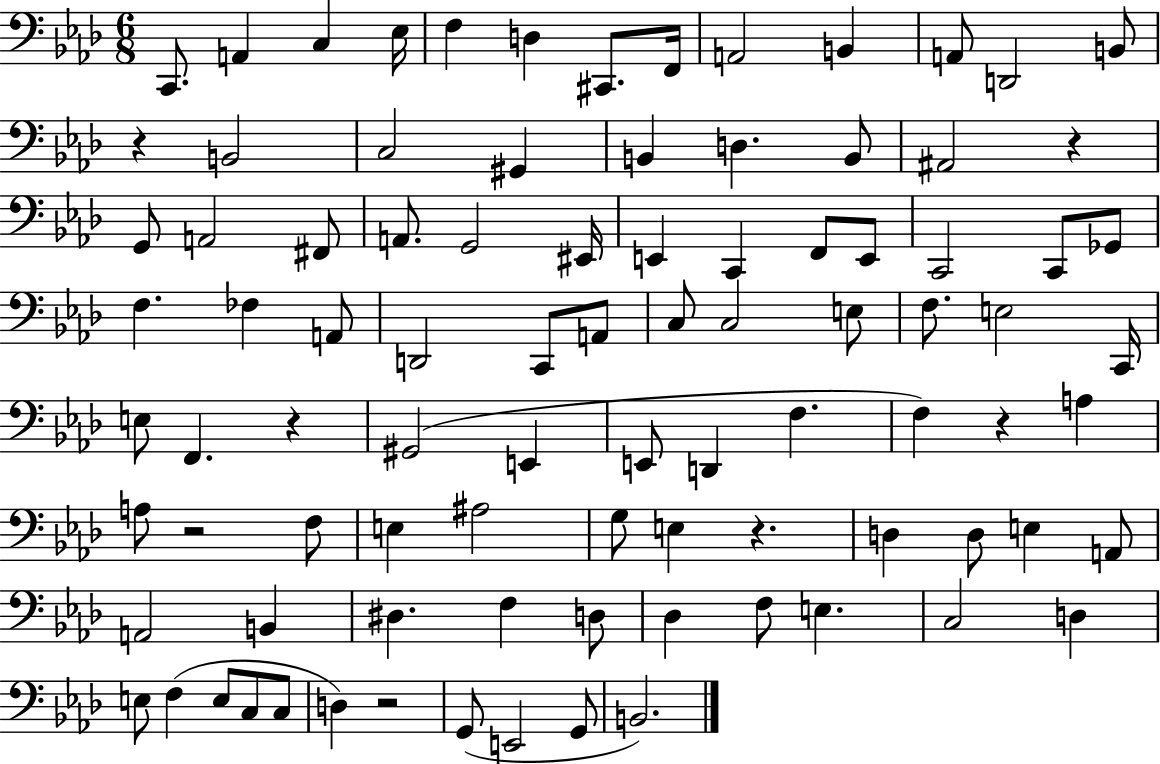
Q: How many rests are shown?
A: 7